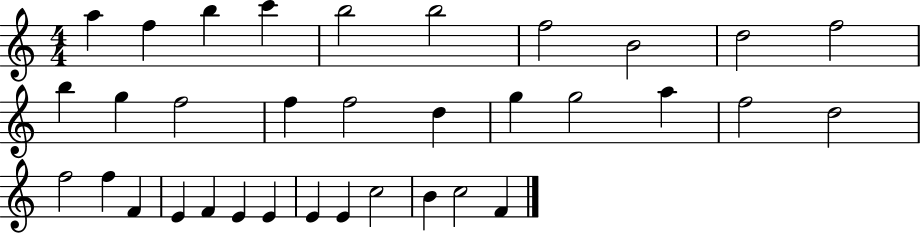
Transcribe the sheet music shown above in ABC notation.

X:1
T:
M:4/4
L:1/8
K:C
a2 f2 b2 c'2 | b4 b4 | f4 B4 | d4 f4 |
b2 g2 f4 | f2 f4 d2 | g2 g4 a2 | f4 d4 |
f4 f2 F2 | E2 F2 E2 E2 | E2 E2 c4 | B2 c4 F2 |]